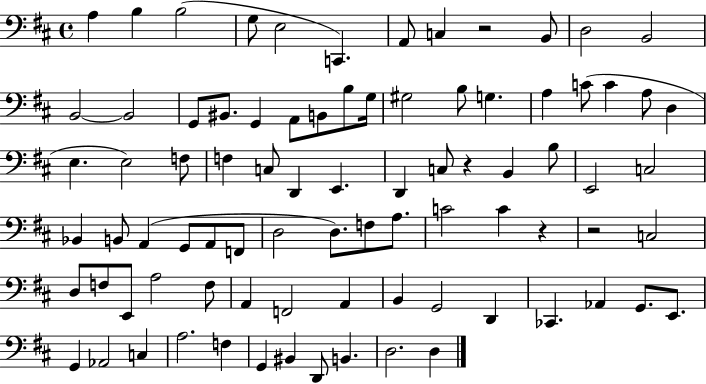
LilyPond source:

{
  \clef bass
  \time 4/4
  \defaultTimeSignature
  \key d \major
  a4 b4 b2( | g8 e2 c,4.) | a,8 c4 r2 b,8 | d2 b,2 | \break b,2~ b,2 | g,8 bis,8. g,4 a,8 b,8 b8 g16 | gis2 b8 g4. | a4 c'8( c'4 a8 d4 | \break e4. e2) f8 | f4 c8 d,4 e,4. | d,4 c8 r4 b,4 b8 | e,2 c2 | \break bes,4 b,8 a,4( g,8 a,8 f,8 | d2 d8.) f8 a8. | c'2 c'4 r4 | r2 c2 | \break d8 f8 e,8 a2 f8 | a,4 f,2 a,4 | b,4 g,2 d,4 | ces,4. aes,4 g,8. e,8. | \break g,4 aes,2 c4 | a2. f4 | g,4 bis,4 d,8 b,4. | d2. d4 | \break \bar "|."
}